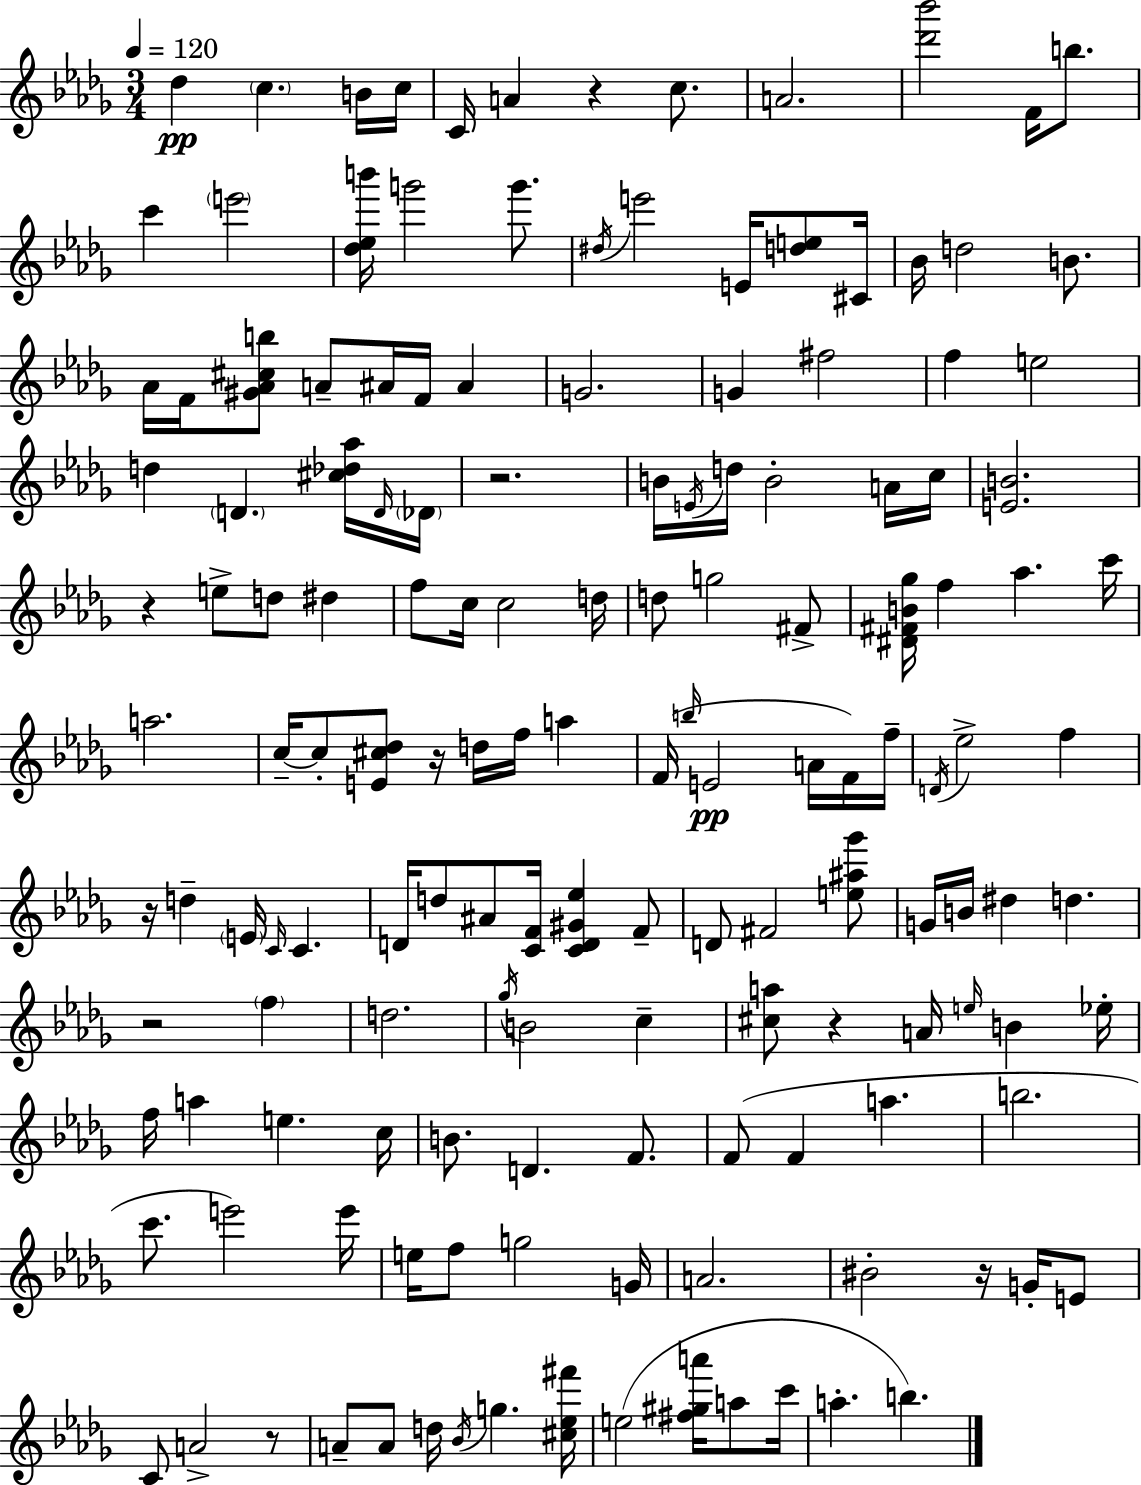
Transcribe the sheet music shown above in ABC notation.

X:1
T:
M:3/4
L:1/8
Q:1/4=120
K:Bbm
!pp!d2 c3 =B/2 c/2 | C/2 =A2 z2 c3/2 | =A6 | [d'b']4 F/2 =b3/2 |
c'2 =e'4 | [de=b']/2 =g'4 =g'3/2 | {/^d/2} =e'4 =E/2 [=d=e] ^C/2 | B/2 =d4 =B3/2 |
A/2 F/2 [^GA^c=b] !tenuto!=A ^A/2 F/2 ^A2 | =G6 | =G2 ^f4 | f2 =e4 |
=d2 =D3 [^c_da]/2 {=D/2} _D/2 | z6 | =B/2 {/=E/2} =d/2 .=B4 =A/2 c/2 | [=E=B]6 |
z2 !accent!=e =d ^d2 | f c/2 c4 =d/2 | =d =g4 !accent!^F | [^D^F=Bg]/2 =f2 a3 c'/2 |
=a6 | !tenuto!c/2- .c [=E^cd] z/2 =d/2 f/2 =a2 | (F/2 {=b/2} !pp!=E4 =A/2 F/2) !tenuto!f/2 | {/=D/2} !accent!e4 f2 |
z/2 !tenuto!=d2 =E/2 {C/2} C3 | =D/2 =d ^A [CF]/2 [C=D^Ge]2 !tenuto!F | =D ^F4 [=e^ag'] | =G/2 =B/2 ^d2 =d3 |
z4 f2 | =d6 | {/g/2} =B4 !tenuto!c2 | [^c=a] z2 =A/2 {=e/2} =B2 ._e/2 |
f/2 =a2 =e3 c/2 | =B3/2 =D3 F3/2 | (F F2 =a3 | =b6 |
c'3/2 =e'4) =e'/2 | =e/2 f =g4 =G/2 | =A6 | .^B4 z/2 .=G/2 =E |
C !accent!=A4 z | !tenuto!=A =A =d/2 {/B/2} =g3 [^ce^f']/2 | (=e4 [^f^g=a']/2 =a c'/2 | .=a3 =b3) |]